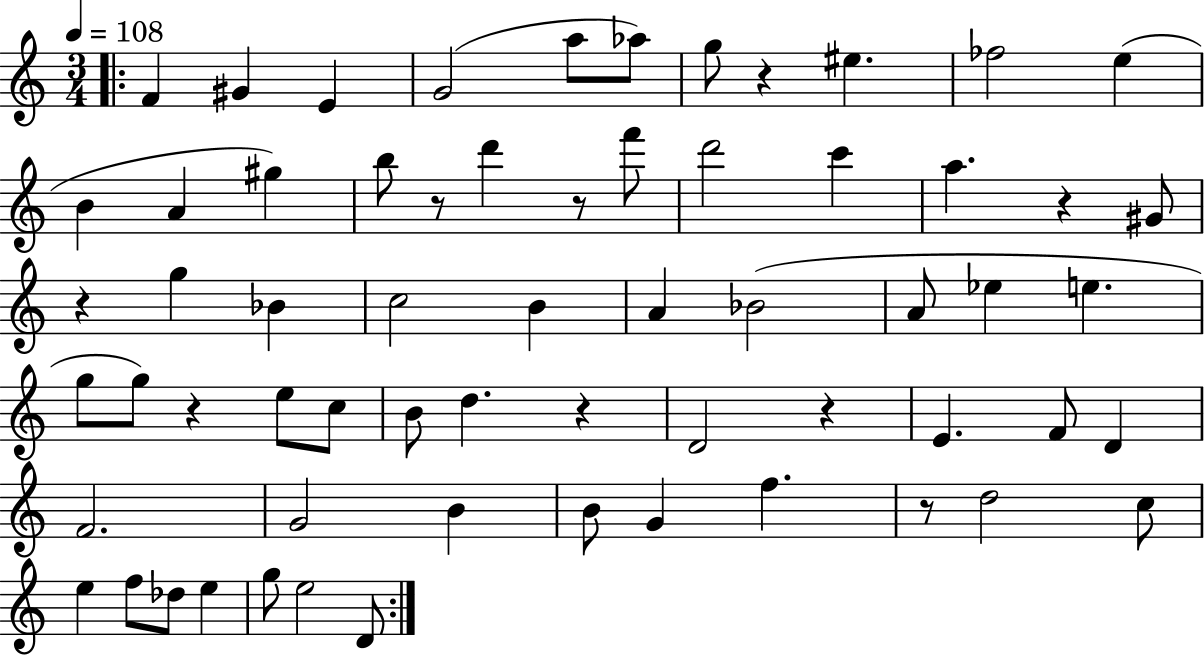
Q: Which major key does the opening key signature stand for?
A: C major